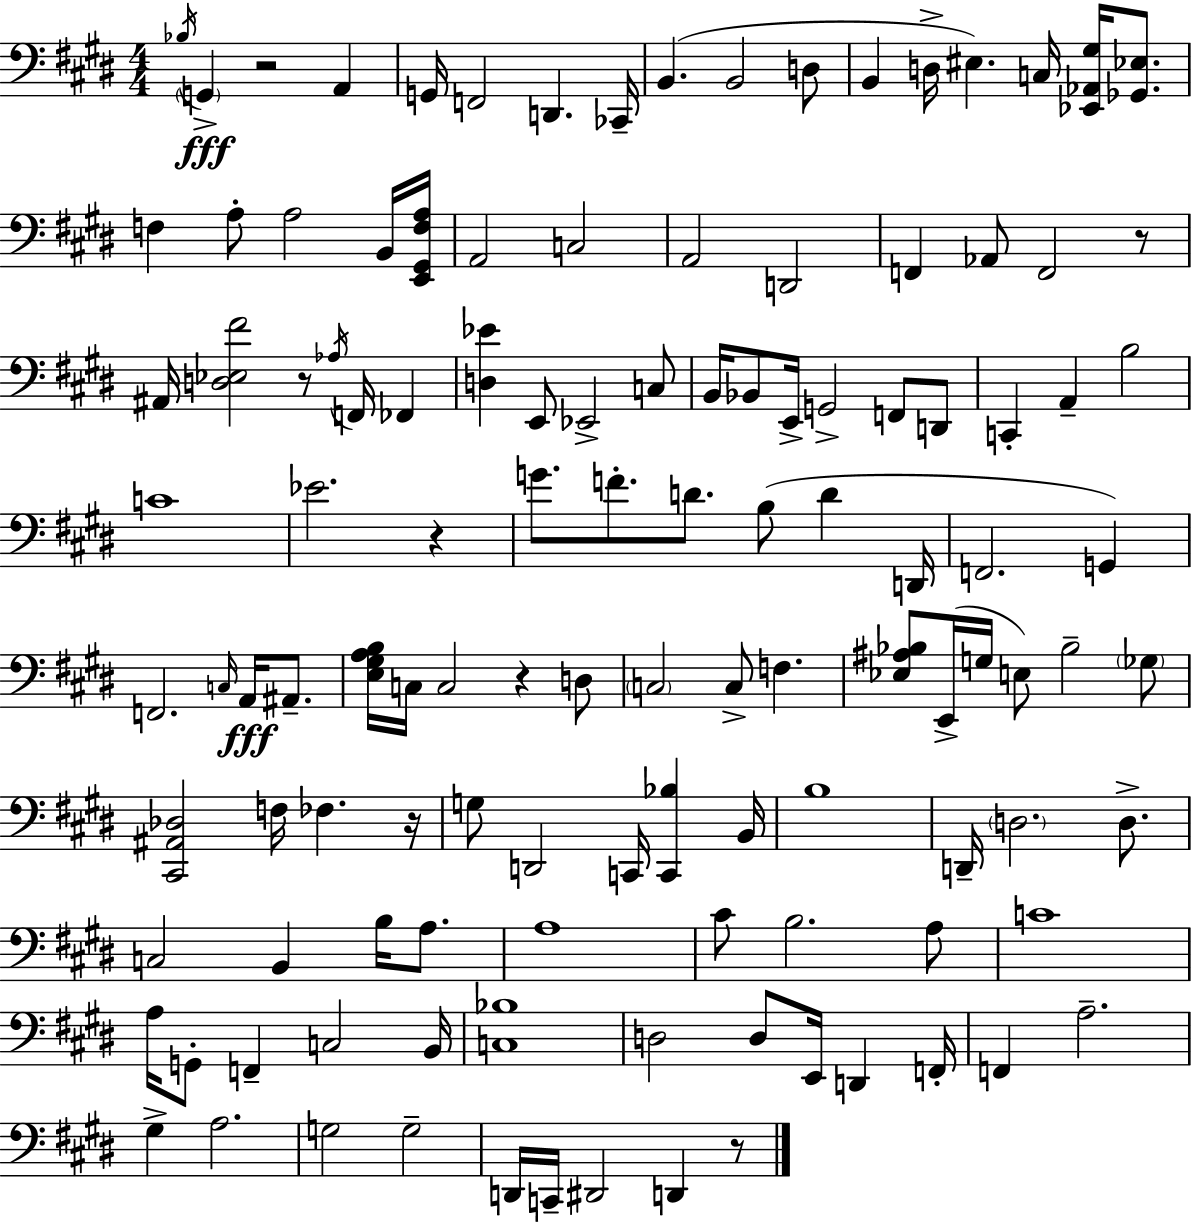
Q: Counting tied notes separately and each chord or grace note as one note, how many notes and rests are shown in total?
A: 122